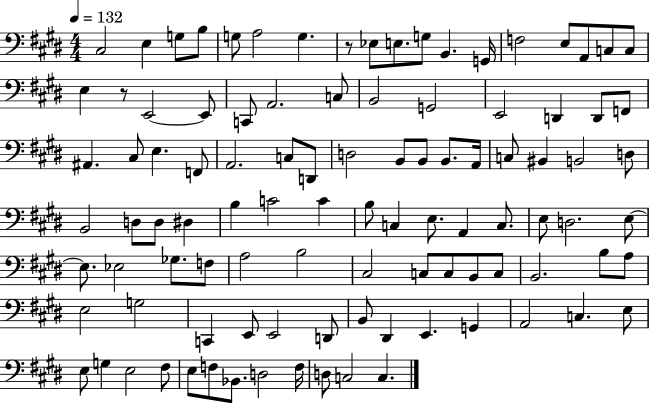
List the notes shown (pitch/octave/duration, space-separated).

C#3/h E3/q G3/e B3/e G3/e A3/h G3/q. R/e Eb3/e E3/e. G3/e B2/q. G2/s F3/h E3/e A2/e C3/e C3/e E3/q R/e E2/h E2/e C2/e A2/h. C3/e B2/h G2/h E2/h D2/q D2/e F2/e A#2/q. C#3/e E3/q. F2/e A2/h. C3/e D2/e D3/h B2/e B2/e B2/e. A2/s C3/e B#2/q B2/h D3/e B2/h D3/e D3/e D#3/q B3/q C4/h C4/q B3/e C3/q E3/e. A2/q C3/e. E3/e D3/h. E3/e E3/e. Eb3/h Gb3/e. F3/e A3/h B3/h C#3/h C3/e C3/e B2/e C3/e B2/h. B3/e A3/e E3/h G3/h C2/q E2/e E2/h D2/e B2/e D#2/q E2/q. G2/q A2/h C3/q. E3/e E3/e G3/q E3/h F#3/e E3/e F3/e Bb2/e. D3/h F3/s D3/e C3/h C3/q.